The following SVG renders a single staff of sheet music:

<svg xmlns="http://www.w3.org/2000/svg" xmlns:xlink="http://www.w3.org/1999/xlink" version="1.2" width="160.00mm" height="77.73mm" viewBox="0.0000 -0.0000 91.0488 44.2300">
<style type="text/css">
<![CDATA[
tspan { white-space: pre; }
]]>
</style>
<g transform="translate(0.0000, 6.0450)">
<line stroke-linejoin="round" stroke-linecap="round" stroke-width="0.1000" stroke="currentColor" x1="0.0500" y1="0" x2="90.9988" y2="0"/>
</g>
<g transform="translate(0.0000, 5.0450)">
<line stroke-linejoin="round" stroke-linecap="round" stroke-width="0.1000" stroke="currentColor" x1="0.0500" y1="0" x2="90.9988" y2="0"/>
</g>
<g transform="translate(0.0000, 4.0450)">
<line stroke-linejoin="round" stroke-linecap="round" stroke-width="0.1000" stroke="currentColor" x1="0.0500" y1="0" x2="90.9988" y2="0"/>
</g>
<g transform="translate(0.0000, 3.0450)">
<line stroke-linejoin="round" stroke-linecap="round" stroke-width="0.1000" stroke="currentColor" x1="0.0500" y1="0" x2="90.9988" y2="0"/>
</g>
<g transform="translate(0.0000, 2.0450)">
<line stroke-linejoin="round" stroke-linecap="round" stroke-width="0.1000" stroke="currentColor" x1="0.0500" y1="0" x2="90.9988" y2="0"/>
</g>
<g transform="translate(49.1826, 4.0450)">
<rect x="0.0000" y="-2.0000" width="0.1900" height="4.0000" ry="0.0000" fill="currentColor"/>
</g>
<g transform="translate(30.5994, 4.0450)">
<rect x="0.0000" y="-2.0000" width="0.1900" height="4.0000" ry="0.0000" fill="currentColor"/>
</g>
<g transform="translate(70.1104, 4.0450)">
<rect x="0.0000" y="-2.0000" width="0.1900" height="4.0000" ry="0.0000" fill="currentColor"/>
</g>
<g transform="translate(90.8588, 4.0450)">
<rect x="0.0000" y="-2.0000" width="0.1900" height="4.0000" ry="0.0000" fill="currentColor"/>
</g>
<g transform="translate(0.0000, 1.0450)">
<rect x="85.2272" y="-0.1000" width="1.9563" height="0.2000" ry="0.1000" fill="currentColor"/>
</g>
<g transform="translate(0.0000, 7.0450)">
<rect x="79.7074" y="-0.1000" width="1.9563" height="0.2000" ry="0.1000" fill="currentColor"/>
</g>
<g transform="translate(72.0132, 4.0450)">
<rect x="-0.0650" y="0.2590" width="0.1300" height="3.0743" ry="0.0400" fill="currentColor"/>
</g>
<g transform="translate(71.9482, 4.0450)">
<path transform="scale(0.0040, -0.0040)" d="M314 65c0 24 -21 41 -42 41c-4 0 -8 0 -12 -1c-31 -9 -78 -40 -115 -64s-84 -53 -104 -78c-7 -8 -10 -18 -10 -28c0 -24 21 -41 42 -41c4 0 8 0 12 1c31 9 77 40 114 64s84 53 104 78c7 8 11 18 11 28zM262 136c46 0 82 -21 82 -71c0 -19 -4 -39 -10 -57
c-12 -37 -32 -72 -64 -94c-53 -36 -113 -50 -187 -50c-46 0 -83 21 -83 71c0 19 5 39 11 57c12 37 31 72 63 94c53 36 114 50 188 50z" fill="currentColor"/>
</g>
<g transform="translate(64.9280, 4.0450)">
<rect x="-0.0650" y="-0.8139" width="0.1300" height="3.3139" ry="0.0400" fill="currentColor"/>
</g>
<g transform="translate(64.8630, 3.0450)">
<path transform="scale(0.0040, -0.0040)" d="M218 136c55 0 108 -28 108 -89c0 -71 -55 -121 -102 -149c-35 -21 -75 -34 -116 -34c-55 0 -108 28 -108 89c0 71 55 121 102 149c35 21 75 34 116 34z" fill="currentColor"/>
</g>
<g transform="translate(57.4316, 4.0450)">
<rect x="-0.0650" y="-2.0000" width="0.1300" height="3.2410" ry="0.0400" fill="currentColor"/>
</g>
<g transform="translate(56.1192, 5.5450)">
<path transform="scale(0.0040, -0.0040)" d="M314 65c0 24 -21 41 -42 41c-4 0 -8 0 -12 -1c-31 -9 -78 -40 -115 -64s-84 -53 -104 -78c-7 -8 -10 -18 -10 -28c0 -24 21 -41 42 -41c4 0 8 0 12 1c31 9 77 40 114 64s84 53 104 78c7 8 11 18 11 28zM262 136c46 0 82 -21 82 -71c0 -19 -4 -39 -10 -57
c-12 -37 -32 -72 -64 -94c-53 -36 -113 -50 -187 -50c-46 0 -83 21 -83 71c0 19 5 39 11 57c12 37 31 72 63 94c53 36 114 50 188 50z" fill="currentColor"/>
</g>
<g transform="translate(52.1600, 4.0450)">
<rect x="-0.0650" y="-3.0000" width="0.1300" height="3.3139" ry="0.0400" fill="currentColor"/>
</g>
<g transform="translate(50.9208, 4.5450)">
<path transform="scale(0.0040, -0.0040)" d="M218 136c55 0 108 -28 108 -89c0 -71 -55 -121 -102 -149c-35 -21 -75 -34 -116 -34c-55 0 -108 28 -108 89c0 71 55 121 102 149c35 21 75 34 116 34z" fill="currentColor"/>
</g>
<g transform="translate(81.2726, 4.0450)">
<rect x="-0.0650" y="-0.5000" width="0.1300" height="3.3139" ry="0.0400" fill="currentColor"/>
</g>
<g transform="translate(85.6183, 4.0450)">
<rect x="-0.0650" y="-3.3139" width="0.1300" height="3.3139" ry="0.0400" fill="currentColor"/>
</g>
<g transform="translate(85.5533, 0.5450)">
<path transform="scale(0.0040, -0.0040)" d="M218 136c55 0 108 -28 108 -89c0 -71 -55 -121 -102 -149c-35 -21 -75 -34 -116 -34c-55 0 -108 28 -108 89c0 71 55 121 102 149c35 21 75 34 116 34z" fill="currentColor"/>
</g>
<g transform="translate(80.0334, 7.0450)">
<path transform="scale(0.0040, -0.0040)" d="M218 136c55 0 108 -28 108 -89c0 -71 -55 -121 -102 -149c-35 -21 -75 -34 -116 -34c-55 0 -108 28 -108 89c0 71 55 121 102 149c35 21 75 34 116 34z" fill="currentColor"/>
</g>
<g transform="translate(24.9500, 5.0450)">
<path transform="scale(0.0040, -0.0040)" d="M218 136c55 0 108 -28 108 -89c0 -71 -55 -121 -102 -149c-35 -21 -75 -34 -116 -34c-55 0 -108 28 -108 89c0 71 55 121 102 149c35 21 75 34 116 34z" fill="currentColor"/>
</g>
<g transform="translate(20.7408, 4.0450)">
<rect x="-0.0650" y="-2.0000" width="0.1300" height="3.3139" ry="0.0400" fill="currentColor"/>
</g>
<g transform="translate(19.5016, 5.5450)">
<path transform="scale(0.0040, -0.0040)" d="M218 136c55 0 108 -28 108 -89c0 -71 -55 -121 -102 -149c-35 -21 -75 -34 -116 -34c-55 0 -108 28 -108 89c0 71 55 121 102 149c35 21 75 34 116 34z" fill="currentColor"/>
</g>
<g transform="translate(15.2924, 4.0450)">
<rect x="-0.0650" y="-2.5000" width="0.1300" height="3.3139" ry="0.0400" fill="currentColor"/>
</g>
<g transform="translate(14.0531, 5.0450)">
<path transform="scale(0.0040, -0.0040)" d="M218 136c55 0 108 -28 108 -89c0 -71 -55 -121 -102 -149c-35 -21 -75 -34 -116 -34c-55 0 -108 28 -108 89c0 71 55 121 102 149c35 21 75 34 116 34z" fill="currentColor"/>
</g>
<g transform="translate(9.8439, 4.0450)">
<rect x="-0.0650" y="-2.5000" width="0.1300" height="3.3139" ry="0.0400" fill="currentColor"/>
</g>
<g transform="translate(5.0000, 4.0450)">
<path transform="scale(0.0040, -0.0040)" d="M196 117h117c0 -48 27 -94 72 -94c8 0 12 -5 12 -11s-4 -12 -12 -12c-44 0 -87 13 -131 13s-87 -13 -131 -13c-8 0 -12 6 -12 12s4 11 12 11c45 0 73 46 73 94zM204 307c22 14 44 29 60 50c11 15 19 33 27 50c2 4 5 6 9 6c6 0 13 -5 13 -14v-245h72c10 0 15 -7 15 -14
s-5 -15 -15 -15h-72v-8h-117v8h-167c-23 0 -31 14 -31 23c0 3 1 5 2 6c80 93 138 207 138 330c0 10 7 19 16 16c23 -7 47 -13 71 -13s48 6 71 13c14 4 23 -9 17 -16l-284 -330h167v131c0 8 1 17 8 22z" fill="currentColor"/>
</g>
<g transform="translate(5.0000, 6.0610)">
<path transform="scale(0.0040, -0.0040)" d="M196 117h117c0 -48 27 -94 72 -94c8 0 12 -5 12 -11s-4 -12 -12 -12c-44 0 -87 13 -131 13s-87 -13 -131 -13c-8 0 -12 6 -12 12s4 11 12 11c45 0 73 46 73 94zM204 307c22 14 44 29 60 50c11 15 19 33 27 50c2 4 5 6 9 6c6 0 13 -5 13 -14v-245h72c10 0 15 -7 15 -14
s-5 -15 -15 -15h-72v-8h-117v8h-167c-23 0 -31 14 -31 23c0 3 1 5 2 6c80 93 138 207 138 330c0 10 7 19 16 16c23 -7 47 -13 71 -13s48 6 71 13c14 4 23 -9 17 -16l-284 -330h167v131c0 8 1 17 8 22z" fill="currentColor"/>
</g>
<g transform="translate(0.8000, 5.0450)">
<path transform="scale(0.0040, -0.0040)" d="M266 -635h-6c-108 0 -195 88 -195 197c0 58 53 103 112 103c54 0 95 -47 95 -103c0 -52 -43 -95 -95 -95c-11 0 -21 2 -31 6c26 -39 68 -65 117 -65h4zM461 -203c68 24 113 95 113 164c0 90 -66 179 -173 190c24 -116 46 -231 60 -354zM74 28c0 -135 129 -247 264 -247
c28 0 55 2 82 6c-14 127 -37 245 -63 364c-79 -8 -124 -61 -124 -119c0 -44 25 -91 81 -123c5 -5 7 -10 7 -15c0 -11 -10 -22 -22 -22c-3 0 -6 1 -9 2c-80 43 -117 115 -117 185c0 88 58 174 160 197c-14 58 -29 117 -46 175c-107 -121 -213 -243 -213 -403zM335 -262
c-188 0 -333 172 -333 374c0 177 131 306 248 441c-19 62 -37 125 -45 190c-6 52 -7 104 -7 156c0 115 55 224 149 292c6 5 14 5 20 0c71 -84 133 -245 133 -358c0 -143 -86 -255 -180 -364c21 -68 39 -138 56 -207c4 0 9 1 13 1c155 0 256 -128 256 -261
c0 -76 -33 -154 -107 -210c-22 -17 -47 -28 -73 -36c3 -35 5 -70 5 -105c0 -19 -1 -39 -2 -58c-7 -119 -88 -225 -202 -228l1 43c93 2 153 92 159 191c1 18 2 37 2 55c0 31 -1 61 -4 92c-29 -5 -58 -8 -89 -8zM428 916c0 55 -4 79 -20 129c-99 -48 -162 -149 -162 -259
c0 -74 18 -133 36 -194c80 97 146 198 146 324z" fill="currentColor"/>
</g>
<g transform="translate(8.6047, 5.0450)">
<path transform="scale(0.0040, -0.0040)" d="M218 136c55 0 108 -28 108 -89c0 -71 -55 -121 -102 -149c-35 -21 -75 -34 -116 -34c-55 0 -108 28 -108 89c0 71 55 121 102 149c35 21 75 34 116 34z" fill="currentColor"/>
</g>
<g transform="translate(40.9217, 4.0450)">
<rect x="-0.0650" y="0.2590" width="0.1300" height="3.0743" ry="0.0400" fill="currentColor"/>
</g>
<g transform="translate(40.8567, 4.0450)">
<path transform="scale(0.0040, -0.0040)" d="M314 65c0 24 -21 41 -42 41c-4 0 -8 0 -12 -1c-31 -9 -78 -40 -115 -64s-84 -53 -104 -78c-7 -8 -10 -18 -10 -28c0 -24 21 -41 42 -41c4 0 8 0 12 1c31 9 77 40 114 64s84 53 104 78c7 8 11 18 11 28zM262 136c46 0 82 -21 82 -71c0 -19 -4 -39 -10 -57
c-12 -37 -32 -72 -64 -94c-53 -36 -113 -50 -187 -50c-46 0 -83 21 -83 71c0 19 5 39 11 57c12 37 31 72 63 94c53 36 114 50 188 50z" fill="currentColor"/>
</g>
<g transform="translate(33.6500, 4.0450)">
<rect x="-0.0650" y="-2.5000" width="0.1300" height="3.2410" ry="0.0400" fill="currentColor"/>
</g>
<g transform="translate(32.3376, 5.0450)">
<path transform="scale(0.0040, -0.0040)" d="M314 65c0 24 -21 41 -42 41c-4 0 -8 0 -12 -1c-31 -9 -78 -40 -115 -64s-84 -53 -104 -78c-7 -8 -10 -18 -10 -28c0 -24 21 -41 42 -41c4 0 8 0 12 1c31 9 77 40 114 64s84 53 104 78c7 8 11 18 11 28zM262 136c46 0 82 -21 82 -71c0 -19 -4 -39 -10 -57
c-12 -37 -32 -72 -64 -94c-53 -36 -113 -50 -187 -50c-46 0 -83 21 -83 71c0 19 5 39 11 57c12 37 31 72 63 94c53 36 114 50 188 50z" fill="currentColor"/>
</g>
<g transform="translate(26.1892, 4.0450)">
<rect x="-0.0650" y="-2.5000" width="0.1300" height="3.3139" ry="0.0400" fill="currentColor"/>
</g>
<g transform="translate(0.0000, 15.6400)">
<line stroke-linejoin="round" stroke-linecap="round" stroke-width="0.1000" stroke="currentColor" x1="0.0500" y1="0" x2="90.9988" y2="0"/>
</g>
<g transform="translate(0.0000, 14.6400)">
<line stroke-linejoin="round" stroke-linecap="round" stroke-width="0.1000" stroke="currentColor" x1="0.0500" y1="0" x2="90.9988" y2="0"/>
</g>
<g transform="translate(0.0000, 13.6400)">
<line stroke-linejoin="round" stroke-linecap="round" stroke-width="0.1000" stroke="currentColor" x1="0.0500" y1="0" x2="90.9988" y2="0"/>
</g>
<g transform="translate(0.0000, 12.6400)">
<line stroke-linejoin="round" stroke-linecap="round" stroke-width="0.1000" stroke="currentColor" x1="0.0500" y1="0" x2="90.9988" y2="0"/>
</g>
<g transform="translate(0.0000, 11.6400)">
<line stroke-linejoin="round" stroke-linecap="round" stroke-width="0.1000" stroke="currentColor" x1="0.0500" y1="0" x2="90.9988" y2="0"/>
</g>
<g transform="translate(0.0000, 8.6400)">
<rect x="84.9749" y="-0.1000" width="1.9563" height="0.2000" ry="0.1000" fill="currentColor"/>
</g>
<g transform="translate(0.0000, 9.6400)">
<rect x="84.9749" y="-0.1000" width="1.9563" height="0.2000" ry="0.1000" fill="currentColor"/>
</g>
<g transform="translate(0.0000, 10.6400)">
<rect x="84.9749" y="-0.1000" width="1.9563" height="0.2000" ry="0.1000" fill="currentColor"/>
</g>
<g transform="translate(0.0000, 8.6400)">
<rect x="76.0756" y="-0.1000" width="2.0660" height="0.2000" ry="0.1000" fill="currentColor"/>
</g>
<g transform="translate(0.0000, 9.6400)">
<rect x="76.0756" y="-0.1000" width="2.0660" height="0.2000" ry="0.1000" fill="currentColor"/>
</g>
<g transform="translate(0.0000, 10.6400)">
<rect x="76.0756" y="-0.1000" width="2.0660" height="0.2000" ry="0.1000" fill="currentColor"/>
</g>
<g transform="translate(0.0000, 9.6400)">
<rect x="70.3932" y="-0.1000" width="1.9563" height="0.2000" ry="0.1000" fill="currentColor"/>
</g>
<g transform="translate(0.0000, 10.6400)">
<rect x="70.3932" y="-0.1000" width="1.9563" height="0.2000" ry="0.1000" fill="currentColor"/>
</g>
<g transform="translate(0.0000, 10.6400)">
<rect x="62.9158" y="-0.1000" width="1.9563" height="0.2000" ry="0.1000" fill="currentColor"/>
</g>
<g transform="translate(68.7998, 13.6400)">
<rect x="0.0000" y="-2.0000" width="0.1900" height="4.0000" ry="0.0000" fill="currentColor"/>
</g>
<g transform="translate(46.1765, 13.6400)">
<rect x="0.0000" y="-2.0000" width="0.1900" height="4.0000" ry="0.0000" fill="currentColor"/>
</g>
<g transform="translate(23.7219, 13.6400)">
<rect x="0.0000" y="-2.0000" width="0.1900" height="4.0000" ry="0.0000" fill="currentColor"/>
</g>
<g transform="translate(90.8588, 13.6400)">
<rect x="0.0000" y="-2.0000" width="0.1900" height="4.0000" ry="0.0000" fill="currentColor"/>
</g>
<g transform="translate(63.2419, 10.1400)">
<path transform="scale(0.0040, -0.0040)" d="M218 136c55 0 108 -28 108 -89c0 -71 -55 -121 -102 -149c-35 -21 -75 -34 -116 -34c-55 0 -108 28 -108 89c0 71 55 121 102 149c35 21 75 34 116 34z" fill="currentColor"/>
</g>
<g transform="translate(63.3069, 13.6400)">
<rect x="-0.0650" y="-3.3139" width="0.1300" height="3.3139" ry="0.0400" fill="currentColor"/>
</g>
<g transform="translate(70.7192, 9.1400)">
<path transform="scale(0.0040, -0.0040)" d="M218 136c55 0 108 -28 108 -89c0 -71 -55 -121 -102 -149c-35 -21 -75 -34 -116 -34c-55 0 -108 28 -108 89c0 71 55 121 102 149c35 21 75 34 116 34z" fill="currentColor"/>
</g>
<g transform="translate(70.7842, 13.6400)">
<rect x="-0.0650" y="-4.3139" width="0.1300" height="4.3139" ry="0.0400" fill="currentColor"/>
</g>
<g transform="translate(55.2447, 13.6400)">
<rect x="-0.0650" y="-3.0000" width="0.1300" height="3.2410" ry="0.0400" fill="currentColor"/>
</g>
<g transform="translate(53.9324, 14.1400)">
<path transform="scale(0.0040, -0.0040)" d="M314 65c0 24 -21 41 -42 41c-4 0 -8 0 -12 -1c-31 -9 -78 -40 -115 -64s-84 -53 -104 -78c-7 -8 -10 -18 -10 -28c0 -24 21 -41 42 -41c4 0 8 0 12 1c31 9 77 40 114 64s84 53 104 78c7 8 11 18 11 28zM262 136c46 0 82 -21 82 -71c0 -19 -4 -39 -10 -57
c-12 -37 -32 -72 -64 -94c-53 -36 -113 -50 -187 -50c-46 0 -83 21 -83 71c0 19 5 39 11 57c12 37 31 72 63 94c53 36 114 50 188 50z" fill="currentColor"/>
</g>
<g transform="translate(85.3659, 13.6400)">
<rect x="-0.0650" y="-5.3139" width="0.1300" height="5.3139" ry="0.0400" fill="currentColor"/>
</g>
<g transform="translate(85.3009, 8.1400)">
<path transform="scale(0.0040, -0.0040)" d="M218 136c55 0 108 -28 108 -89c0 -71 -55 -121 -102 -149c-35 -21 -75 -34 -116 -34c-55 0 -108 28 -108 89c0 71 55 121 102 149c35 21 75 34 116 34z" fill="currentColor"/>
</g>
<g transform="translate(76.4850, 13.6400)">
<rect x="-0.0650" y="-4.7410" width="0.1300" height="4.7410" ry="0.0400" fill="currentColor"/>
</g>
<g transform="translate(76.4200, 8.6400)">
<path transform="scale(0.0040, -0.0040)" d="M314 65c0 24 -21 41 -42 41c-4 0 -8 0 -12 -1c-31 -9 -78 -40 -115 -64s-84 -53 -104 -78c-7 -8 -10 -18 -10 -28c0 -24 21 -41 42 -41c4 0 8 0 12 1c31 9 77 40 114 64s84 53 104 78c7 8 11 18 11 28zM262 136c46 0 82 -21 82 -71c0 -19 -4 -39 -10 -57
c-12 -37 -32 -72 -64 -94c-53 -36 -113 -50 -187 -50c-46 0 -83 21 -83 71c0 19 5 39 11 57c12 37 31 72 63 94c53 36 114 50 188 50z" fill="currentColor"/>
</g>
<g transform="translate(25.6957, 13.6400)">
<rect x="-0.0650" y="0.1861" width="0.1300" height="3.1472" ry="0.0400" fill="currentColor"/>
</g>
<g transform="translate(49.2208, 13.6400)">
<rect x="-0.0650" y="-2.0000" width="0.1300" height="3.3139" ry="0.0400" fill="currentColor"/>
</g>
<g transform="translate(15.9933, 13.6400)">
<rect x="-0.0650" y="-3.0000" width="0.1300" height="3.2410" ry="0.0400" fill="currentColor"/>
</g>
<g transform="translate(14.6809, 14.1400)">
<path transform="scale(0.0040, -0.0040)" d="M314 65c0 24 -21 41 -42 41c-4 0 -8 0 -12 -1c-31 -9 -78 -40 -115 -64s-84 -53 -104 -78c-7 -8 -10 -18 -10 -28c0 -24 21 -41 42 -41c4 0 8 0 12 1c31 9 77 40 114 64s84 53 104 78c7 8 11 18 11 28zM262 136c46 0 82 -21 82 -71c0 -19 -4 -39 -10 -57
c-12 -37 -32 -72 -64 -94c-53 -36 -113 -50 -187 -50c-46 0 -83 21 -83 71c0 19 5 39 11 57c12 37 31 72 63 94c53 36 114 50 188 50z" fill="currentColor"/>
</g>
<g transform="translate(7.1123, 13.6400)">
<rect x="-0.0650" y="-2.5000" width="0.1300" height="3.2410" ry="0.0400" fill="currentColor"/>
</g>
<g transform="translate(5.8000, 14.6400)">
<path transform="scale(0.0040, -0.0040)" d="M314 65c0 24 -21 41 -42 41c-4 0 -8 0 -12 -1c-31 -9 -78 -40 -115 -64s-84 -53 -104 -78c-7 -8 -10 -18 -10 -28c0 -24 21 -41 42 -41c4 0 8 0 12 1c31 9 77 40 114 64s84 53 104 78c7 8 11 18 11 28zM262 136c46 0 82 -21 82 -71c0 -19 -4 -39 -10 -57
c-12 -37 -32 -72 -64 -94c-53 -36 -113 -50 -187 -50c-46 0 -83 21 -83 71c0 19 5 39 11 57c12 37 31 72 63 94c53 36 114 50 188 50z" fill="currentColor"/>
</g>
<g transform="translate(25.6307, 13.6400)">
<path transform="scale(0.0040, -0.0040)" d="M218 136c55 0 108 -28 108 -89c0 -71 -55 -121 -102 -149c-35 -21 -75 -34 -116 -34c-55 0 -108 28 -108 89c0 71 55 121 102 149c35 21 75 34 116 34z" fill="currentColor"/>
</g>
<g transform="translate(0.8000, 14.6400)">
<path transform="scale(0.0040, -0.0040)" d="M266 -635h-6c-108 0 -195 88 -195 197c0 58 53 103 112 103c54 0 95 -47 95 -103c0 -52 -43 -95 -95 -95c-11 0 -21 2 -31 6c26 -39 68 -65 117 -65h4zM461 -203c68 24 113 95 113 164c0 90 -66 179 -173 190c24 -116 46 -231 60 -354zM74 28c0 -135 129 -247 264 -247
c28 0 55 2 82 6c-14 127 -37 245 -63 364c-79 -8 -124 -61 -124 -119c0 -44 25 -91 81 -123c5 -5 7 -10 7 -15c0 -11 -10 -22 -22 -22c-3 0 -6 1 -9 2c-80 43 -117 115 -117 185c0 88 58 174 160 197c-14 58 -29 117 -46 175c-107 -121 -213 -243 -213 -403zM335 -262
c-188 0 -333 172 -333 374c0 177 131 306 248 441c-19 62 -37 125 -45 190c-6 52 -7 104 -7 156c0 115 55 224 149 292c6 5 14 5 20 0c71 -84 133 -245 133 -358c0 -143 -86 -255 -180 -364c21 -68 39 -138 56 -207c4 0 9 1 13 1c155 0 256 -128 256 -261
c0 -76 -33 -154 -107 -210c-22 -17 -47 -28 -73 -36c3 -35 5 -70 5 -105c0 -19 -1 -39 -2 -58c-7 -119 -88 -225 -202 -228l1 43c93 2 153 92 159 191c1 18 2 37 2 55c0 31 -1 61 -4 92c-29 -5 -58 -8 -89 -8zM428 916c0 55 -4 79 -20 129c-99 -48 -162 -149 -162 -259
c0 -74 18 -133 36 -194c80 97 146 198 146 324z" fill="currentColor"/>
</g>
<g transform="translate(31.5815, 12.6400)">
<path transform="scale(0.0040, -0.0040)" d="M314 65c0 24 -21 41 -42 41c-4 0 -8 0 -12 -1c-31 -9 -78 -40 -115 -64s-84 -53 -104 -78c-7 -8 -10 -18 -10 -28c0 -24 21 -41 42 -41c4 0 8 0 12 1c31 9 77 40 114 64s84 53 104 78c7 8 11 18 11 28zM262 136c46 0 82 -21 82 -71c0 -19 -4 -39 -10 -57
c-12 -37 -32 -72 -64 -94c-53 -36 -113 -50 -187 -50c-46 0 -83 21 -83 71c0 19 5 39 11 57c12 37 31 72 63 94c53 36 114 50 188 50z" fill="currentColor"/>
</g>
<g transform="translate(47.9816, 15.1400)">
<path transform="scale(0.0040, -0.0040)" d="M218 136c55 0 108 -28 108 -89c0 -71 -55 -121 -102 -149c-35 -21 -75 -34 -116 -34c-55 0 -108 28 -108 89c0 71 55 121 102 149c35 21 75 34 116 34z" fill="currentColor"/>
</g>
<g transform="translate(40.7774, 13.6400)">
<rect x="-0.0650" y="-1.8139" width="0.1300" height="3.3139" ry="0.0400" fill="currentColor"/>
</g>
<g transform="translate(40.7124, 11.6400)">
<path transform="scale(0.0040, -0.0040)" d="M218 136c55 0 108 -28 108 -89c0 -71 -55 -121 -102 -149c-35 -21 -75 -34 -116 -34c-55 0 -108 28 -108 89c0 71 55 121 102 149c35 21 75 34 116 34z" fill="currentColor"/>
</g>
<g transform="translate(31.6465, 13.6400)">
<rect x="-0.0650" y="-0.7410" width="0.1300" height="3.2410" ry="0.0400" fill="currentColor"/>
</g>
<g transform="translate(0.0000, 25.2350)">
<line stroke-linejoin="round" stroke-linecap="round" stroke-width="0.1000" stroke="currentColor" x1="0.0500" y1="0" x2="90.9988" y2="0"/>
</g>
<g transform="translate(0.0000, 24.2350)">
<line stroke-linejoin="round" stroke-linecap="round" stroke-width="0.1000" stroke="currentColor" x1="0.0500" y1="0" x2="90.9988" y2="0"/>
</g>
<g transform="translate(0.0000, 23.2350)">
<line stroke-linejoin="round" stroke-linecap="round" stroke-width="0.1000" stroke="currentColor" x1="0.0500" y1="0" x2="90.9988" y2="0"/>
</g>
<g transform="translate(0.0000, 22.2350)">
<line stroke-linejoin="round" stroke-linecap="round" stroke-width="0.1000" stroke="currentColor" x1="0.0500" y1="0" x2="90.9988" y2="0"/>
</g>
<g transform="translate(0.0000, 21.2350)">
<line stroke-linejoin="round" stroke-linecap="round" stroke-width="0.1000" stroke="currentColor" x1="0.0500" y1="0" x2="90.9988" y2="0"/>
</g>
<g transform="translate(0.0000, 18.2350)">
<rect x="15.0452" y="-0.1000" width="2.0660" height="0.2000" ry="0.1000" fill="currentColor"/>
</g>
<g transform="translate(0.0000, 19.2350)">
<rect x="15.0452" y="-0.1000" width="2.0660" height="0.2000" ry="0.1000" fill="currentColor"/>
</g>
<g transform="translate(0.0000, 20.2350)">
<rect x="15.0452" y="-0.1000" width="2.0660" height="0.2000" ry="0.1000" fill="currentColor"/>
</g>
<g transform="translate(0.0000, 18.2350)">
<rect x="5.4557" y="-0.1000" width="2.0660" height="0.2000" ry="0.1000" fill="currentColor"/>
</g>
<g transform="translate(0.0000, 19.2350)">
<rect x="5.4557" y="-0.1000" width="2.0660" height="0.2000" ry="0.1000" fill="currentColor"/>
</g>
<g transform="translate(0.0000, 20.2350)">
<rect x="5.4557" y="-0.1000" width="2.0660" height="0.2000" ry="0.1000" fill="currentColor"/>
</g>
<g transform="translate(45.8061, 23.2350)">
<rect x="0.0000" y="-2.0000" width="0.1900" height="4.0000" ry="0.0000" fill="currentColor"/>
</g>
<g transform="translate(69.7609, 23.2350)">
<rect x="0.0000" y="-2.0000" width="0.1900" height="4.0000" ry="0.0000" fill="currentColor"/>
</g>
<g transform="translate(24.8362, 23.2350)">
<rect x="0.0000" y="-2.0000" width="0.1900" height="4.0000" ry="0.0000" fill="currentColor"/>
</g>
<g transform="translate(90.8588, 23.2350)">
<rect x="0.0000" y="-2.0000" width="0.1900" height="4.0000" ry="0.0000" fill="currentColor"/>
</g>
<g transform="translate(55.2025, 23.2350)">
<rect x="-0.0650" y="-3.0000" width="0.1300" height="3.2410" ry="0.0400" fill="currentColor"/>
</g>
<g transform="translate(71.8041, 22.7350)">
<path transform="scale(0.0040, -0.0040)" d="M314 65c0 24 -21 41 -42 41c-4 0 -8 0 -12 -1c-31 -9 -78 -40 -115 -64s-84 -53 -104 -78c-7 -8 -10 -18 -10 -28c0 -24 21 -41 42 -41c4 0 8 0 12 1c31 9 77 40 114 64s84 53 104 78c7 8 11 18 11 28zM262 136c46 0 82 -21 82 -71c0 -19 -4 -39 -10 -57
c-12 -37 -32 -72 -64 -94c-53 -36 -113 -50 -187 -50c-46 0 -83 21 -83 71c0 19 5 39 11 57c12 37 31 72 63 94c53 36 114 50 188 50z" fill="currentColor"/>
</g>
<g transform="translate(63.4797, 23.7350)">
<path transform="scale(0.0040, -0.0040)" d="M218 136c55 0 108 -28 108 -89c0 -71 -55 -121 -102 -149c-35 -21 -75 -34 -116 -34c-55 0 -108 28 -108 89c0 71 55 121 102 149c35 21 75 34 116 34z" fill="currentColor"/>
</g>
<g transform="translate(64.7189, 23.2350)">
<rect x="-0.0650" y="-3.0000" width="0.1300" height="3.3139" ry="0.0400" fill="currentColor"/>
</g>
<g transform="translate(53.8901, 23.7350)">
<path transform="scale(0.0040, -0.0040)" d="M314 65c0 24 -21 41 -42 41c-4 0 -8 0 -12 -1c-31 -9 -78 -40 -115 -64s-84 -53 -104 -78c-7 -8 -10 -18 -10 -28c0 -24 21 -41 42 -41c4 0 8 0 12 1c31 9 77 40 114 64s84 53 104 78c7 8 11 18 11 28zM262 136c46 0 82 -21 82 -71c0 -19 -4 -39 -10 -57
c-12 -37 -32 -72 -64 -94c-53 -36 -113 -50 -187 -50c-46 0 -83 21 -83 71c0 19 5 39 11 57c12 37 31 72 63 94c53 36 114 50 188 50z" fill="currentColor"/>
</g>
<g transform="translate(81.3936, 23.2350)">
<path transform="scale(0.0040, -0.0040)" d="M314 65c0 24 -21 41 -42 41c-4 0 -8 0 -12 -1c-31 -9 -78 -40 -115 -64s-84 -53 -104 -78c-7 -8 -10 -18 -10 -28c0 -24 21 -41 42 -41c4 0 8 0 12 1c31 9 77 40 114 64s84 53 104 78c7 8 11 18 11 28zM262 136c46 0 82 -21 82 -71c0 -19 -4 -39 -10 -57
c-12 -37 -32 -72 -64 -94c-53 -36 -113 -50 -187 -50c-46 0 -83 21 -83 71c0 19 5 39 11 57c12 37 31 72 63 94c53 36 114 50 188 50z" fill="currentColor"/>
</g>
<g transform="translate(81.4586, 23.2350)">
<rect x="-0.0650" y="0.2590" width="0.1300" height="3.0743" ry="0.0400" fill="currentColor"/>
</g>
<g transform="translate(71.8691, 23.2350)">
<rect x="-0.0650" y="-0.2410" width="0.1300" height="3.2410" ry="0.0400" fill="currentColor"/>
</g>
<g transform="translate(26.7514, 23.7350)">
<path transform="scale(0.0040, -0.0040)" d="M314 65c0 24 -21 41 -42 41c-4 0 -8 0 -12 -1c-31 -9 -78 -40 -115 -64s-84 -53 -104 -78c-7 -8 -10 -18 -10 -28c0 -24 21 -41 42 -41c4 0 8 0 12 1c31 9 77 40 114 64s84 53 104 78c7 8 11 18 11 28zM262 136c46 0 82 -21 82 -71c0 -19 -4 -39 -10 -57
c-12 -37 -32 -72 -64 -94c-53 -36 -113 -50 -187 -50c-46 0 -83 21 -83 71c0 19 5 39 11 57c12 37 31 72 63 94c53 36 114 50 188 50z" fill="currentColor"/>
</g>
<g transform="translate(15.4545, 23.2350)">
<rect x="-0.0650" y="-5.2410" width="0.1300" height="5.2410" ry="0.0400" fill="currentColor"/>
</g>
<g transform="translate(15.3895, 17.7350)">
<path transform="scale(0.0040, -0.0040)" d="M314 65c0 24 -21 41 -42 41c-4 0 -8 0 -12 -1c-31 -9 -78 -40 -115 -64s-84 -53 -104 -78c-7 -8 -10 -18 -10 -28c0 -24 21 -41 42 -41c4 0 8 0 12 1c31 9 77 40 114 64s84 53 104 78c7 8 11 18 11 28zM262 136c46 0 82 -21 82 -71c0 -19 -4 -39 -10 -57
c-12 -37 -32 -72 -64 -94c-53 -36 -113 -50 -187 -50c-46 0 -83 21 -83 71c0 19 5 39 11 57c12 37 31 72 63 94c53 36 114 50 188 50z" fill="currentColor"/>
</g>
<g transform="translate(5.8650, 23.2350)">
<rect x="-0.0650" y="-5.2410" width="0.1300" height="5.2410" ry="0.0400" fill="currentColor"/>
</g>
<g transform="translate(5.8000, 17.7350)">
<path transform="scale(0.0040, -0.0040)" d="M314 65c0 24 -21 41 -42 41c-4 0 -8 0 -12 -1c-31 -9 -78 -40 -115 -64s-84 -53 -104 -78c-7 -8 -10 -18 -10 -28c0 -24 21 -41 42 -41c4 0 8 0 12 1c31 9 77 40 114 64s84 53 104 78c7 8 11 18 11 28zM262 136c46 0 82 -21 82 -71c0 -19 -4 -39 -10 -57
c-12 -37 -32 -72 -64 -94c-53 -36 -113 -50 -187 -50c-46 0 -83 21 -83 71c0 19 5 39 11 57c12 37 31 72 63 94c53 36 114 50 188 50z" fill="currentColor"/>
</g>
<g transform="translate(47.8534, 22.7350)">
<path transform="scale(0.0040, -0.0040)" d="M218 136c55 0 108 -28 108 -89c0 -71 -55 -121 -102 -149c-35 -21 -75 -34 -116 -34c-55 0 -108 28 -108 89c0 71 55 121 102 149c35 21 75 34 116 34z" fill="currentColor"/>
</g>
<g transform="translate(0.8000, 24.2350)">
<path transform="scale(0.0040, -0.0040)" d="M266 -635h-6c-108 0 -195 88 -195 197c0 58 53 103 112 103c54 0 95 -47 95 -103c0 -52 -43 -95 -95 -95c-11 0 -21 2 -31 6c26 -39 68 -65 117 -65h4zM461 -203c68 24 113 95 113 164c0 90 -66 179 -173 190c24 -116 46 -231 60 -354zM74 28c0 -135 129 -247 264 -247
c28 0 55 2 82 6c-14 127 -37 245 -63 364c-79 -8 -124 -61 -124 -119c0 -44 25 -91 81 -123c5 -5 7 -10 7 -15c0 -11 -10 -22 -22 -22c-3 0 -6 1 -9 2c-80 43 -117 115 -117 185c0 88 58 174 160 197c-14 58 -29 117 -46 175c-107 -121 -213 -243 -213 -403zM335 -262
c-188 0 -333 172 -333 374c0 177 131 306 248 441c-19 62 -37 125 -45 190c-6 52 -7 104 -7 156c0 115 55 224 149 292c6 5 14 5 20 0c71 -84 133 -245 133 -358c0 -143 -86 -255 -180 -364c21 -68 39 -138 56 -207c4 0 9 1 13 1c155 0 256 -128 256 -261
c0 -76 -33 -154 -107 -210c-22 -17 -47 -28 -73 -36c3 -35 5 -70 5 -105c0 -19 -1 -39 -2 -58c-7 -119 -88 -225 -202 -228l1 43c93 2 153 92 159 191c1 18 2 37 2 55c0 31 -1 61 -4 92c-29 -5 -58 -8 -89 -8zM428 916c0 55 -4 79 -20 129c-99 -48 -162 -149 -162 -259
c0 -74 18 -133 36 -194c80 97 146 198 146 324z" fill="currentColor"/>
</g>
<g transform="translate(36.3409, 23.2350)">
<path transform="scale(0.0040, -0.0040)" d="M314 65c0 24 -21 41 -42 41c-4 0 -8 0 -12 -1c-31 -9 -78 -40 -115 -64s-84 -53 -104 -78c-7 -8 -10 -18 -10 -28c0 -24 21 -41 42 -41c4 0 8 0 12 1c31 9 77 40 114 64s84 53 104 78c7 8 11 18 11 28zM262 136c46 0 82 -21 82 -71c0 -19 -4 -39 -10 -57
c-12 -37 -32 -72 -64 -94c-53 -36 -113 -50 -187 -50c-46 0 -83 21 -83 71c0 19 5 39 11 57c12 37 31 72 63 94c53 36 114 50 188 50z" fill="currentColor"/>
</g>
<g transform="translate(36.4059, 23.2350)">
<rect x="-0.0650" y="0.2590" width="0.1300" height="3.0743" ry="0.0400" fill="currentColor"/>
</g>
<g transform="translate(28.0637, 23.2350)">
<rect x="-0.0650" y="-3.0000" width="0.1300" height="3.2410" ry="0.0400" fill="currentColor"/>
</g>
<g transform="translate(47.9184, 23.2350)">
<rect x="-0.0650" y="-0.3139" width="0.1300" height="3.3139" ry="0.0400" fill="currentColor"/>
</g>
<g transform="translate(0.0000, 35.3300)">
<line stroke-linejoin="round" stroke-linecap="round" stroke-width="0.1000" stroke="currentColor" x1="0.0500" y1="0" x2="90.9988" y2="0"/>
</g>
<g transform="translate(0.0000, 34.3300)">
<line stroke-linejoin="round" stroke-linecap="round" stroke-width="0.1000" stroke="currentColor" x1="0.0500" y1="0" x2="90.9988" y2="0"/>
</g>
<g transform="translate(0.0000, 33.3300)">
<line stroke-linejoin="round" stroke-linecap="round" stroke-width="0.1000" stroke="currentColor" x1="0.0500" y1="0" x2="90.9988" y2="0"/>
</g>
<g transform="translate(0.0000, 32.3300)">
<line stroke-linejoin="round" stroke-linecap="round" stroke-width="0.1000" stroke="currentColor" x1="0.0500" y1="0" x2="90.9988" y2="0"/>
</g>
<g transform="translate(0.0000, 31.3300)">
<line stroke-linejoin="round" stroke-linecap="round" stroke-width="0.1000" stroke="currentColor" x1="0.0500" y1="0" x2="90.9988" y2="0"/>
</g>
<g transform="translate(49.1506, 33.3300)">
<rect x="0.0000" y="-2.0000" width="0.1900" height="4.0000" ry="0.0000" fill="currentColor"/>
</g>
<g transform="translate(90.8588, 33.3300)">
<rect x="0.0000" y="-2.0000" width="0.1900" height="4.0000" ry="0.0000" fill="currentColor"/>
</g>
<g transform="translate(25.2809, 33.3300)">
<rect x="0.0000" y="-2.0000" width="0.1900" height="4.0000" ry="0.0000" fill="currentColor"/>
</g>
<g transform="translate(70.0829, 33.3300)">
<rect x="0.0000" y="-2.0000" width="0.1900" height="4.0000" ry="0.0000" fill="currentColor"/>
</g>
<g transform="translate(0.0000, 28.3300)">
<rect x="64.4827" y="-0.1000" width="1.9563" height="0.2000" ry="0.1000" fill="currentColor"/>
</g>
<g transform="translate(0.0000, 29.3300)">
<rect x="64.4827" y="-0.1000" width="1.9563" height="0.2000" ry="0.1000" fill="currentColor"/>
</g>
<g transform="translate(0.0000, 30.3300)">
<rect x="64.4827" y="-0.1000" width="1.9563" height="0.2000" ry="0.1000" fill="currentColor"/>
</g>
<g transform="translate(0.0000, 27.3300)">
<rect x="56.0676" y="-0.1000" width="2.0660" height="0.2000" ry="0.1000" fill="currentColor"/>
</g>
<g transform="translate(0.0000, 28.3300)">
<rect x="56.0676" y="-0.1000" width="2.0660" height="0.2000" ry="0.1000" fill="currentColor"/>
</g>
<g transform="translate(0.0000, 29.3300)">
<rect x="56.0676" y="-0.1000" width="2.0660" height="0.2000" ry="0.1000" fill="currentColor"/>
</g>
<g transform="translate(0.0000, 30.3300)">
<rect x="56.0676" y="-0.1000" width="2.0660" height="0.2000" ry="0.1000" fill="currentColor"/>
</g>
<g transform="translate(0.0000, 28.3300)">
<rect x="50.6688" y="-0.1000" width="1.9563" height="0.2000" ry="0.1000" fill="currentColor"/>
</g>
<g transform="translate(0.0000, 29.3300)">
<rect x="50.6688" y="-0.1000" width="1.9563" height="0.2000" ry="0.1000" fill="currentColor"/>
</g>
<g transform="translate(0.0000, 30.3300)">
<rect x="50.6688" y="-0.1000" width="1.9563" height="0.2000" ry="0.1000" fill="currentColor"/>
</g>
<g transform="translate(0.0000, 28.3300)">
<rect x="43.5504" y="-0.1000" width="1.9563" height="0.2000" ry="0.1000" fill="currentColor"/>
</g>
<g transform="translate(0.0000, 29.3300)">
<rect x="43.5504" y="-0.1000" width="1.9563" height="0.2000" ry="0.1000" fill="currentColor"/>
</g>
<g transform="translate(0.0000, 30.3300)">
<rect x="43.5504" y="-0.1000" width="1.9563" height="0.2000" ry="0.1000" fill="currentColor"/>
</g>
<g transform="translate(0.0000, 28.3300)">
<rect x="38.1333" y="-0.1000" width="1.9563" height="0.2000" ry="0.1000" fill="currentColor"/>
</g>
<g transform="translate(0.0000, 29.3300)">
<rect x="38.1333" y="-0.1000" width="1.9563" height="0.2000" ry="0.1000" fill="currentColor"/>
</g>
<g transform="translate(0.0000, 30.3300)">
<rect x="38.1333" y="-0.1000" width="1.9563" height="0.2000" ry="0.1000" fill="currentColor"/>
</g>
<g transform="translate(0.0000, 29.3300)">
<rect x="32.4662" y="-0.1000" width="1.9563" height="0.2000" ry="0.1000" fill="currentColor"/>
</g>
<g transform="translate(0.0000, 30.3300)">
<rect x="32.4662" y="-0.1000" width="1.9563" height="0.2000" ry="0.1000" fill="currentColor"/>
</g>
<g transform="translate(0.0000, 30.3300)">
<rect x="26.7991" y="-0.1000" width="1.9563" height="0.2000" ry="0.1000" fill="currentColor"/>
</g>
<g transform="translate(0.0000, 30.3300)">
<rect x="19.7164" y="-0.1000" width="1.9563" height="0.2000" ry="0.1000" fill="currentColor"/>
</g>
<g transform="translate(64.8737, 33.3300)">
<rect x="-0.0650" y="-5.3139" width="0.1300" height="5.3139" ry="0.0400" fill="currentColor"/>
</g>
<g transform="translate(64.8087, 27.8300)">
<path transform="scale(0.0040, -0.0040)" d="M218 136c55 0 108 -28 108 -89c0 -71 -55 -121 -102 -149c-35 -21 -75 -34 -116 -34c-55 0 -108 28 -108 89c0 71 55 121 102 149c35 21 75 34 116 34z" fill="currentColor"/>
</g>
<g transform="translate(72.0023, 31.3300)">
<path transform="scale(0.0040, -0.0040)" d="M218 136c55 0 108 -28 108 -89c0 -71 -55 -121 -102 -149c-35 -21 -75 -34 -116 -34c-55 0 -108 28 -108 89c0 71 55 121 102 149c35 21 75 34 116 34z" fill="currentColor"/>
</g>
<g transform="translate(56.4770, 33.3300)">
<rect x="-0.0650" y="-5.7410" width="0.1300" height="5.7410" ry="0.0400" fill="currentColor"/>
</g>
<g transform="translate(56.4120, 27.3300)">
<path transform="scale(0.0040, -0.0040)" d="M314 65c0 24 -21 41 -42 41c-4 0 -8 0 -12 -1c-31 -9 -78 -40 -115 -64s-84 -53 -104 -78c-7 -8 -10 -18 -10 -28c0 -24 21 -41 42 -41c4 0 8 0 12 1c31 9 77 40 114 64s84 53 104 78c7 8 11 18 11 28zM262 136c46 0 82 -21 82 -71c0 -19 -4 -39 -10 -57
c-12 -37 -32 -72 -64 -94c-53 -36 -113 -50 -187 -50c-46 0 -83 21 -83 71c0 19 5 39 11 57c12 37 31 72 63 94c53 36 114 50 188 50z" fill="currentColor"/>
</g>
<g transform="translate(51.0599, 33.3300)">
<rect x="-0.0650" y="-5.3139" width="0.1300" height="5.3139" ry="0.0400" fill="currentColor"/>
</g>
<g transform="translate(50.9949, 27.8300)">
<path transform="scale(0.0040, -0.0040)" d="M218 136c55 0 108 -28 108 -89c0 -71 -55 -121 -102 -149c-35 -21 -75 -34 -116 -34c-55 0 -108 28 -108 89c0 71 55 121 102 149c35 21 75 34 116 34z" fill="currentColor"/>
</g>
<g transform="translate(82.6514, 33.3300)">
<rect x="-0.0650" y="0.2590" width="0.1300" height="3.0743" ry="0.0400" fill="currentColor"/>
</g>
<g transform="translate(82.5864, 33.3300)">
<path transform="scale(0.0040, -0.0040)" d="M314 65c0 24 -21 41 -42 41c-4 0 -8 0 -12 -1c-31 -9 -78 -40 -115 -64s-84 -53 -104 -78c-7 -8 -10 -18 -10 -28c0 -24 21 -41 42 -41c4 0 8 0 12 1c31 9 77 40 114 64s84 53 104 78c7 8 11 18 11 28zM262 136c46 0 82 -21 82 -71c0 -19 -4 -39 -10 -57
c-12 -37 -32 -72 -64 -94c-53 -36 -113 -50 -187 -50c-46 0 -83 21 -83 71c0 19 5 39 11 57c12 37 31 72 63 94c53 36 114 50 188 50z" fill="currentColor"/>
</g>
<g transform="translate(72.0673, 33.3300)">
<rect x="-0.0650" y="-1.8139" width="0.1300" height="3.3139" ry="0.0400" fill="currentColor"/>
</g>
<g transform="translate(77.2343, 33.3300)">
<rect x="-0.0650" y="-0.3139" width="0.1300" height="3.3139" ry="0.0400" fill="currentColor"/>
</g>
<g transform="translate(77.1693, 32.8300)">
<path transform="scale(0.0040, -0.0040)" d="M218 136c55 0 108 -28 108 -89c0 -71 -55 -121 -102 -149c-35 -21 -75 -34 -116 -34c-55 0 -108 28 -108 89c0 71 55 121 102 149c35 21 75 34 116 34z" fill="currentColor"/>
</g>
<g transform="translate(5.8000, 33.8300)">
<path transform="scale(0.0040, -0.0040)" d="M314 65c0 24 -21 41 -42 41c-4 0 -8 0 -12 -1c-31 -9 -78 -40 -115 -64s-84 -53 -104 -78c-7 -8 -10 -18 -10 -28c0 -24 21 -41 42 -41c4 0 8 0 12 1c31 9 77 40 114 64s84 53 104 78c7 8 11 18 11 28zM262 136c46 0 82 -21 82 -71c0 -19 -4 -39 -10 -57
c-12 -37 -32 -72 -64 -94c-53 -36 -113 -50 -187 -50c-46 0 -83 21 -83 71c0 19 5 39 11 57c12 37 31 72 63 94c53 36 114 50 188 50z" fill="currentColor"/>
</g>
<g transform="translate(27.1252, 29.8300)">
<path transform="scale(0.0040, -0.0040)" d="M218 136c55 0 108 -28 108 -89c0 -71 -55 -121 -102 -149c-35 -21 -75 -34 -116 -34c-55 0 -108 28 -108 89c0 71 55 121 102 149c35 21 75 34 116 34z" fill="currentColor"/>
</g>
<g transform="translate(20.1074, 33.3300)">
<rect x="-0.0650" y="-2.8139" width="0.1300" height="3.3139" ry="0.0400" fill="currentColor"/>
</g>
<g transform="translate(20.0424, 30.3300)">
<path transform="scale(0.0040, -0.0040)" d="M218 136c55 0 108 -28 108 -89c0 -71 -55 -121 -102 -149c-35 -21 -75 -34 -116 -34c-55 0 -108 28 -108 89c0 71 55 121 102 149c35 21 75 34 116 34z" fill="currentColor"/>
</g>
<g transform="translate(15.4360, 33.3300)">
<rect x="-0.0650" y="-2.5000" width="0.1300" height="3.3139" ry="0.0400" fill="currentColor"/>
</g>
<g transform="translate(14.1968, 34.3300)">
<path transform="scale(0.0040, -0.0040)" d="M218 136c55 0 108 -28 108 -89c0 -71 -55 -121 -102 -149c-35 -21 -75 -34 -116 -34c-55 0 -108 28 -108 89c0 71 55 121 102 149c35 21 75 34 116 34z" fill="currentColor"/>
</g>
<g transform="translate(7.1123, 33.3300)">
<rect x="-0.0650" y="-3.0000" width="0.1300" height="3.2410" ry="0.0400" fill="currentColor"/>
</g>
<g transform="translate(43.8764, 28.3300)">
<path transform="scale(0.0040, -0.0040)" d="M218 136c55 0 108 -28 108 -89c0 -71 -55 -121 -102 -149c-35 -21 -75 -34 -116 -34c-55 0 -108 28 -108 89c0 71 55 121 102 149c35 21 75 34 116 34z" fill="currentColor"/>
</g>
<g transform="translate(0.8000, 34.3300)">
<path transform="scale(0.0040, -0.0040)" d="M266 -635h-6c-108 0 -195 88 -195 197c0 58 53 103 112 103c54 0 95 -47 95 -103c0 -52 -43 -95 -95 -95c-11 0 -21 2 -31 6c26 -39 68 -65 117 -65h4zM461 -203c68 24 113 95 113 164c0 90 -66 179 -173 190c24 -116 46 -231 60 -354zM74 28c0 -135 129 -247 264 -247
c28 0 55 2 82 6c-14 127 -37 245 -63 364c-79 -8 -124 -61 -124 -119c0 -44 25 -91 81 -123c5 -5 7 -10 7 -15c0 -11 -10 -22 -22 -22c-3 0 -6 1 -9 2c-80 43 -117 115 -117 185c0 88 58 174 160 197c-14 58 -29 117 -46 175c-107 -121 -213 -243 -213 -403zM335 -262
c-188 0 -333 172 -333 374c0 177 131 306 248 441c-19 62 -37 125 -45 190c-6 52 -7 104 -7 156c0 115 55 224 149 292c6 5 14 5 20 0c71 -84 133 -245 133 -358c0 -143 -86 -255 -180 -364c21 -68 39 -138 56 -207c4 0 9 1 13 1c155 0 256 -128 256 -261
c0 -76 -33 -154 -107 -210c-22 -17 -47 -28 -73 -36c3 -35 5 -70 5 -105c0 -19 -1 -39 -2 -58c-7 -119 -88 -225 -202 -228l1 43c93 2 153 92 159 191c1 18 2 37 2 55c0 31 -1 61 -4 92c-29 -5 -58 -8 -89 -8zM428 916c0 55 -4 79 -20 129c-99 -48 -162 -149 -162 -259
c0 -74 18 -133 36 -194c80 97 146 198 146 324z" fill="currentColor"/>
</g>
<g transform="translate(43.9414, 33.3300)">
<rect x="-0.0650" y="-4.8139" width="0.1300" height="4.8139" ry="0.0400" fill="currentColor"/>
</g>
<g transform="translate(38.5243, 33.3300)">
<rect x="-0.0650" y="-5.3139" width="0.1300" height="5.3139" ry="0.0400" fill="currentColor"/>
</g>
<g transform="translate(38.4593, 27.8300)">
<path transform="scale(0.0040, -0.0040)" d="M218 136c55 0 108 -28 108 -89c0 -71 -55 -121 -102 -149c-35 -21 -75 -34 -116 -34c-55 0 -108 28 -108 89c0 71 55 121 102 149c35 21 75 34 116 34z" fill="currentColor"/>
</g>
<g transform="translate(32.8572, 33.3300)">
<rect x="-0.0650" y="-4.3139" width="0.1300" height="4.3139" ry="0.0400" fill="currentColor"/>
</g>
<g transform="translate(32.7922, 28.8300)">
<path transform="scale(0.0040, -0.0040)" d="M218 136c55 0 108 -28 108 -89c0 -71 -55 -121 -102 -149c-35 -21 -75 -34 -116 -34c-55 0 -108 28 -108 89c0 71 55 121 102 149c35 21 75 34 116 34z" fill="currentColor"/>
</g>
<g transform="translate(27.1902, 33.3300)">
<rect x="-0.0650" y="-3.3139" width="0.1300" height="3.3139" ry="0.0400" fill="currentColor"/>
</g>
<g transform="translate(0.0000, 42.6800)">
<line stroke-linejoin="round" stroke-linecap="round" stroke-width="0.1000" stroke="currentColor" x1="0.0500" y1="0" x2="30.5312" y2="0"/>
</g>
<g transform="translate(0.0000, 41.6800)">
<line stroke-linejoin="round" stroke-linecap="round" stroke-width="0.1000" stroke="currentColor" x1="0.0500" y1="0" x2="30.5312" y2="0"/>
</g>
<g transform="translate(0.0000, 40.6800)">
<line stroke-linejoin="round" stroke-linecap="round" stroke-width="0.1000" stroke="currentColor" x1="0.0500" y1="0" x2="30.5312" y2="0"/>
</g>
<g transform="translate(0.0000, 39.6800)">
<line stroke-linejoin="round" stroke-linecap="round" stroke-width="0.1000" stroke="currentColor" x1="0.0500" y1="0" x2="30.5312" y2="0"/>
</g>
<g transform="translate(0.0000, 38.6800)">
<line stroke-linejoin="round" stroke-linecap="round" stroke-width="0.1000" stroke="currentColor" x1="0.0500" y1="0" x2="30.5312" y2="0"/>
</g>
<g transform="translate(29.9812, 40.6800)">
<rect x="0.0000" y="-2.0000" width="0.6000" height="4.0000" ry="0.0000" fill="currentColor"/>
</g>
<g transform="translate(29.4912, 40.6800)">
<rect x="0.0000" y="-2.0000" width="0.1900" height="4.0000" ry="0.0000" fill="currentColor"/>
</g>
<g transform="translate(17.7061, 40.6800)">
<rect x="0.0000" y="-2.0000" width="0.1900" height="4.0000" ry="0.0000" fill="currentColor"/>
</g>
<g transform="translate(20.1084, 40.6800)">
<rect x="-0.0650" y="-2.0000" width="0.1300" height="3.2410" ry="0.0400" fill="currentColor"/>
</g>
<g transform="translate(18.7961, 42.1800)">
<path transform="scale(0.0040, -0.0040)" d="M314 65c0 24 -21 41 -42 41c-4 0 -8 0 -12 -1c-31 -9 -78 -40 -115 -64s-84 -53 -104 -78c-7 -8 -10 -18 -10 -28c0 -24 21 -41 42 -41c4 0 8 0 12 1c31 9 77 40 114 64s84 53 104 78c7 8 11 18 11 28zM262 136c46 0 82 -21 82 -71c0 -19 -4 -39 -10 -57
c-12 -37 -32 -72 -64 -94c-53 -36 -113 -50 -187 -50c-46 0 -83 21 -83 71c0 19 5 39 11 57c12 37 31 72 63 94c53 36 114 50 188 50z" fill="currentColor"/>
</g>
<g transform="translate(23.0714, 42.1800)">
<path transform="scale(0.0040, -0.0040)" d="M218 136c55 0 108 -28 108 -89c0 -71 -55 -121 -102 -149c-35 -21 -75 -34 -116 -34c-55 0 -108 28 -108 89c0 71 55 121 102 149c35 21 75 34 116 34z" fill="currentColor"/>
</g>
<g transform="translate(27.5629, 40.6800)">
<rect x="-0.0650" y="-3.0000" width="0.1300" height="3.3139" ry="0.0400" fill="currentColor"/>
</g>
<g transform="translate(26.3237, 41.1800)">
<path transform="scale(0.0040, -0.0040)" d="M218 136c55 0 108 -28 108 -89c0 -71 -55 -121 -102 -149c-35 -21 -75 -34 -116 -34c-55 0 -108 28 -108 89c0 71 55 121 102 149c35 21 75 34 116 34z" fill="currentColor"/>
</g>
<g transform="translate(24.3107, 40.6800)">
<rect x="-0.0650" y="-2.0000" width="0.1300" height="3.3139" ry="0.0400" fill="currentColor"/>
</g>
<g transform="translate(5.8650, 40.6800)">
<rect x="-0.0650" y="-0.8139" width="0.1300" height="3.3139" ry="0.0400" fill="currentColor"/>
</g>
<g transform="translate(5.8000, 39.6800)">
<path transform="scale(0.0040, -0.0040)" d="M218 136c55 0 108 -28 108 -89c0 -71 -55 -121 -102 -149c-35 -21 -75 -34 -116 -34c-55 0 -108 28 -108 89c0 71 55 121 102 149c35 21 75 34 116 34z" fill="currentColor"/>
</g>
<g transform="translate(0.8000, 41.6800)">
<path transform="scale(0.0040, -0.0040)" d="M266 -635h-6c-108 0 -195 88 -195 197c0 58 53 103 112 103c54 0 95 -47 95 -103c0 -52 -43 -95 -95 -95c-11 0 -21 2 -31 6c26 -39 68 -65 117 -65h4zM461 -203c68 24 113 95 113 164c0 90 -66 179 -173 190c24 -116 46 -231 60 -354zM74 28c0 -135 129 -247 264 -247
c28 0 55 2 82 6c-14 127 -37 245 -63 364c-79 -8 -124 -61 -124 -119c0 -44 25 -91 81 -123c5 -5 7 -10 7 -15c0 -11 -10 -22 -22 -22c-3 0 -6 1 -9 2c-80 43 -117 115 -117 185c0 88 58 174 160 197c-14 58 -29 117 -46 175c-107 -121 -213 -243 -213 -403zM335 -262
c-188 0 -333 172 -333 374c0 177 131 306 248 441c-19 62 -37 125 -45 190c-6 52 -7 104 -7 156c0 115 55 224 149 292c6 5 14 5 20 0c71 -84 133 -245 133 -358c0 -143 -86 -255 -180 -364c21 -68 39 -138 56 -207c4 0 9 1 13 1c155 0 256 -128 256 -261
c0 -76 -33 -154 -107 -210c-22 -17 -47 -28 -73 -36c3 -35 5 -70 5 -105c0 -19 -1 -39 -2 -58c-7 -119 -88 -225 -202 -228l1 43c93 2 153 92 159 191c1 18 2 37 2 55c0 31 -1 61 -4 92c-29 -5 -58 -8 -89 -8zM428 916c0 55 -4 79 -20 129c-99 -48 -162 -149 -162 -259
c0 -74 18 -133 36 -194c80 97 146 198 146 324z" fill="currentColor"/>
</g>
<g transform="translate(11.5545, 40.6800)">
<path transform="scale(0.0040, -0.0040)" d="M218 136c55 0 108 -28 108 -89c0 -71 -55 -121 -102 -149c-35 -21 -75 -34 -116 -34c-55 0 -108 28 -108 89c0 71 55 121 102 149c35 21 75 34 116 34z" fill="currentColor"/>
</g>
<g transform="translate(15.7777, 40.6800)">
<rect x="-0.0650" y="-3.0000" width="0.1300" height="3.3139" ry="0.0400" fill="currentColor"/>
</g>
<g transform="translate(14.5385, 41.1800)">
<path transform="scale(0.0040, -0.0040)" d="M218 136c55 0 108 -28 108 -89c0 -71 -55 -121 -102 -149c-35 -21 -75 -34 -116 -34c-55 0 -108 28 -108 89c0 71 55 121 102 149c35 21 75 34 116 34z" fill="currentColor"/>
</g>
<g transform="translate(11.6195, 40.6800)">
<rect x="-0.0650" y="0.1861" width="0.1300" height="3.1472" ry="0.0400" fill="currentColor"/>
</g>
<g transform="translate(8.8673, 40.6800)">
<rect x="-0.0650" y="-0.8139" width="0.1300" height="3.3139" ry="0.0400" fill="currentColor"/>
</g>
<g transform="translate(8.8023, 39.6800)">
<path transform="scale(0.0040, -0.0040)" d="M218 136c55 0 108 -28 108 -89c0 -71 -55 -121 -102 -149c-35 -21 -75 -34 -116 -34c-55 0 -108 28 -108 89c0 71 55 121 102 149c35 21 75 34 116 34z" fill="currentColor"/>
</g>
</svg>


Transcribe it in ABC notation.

X:1
T:
M:4/4
L:1/8
K:C
G2 G2 F2 G2 | G4 B4 | A2 F4 d2 | B4 C2 b2 |
G4 A4 | B2 d4 f2 | F2 A4 b2 | d'2 e'4 f'2 |
f'4 f'4 | A4 B4 | c2 A4 A2 | c4 B4 |
A4 G2 a2 | b2 d'2 f'2 e'2 | f'2 g'4 f'2 | f2 c2 B4 |
d2 d2 B2 A2 | F4 F2 A2 |]